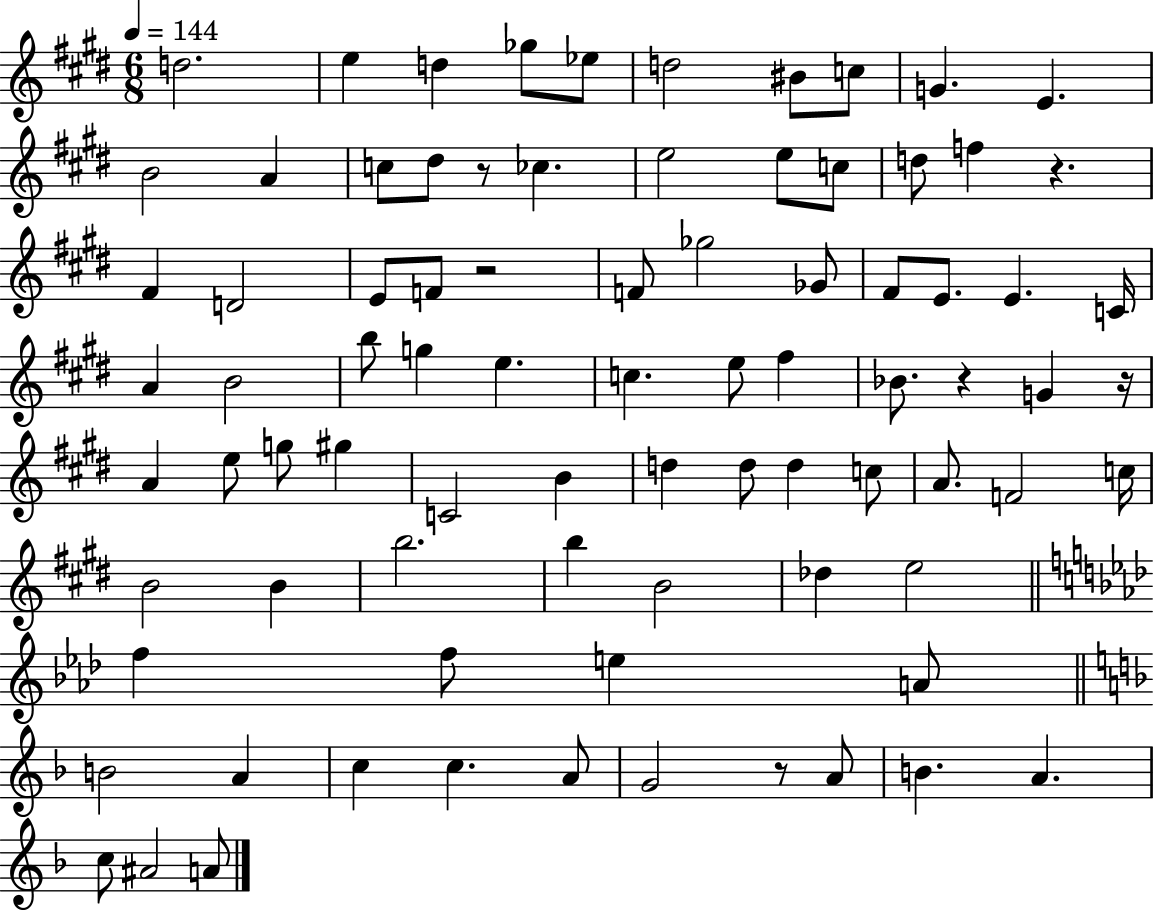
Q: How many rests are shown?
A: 6